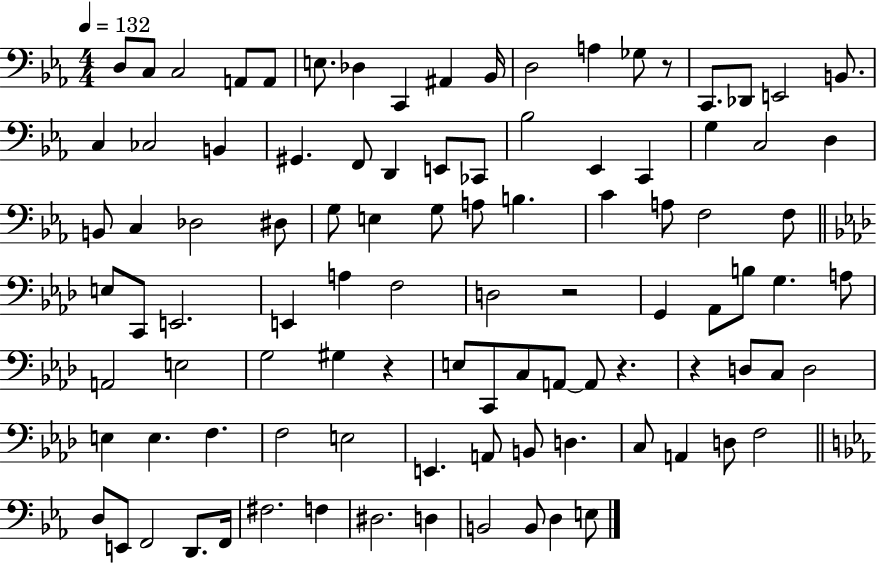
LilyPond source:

{
  \clef bass
  \numericTimeSignature
  \time 4/4
  \key ees \major
  \tempo 4 = 132
  d8 c8 c2 a,8 a,8 | e8. des4 c,4 ais,4 bes,16 | d2 a4 ges8 r8 | c,8. des,8 e,2 b,8. | \break c4 ces2 b,4 | gis,4. f,8 d,4 e,8 ces,8 | bes2 ees,4 c,4 | g4 c2 d4 | \break b,8 c4 des2 dis8 | g8 e4 g8 a8 b4. | c'4 a8 f2 f8 | \bar "||" \break \key aes \major e8 c,8 e,2. | e,4 a4 f2 | d2 r2 | g,4 aes,8 b8 g4. a8 | \break a,2 e2 | g2 gis4 r4 | e8 c,8 c8 a,8~ a,8 r4. | r4 d8 c8 d2 | \break e4 e4. f4. | f2 e2 | e,4. a,8 b,8 d4. | c8 a,4 d8 f2 | \break \bar "||" \break \key c \minor d8 e,8 f,2 d,8. f,16 | fis2. f4 | dis2. d4 | b,2 b,8 d4 e8 | \break \bar "|."
}